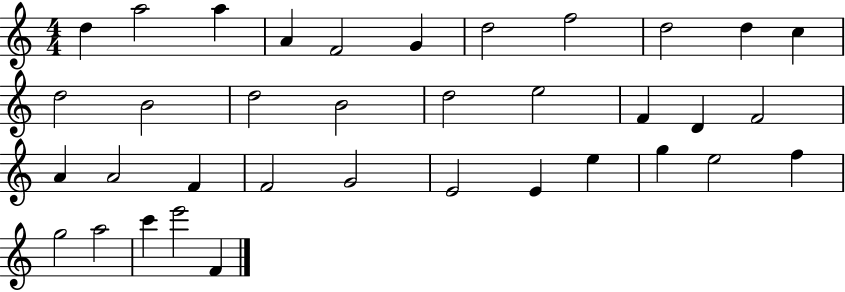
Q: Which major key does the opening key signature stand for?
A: C major